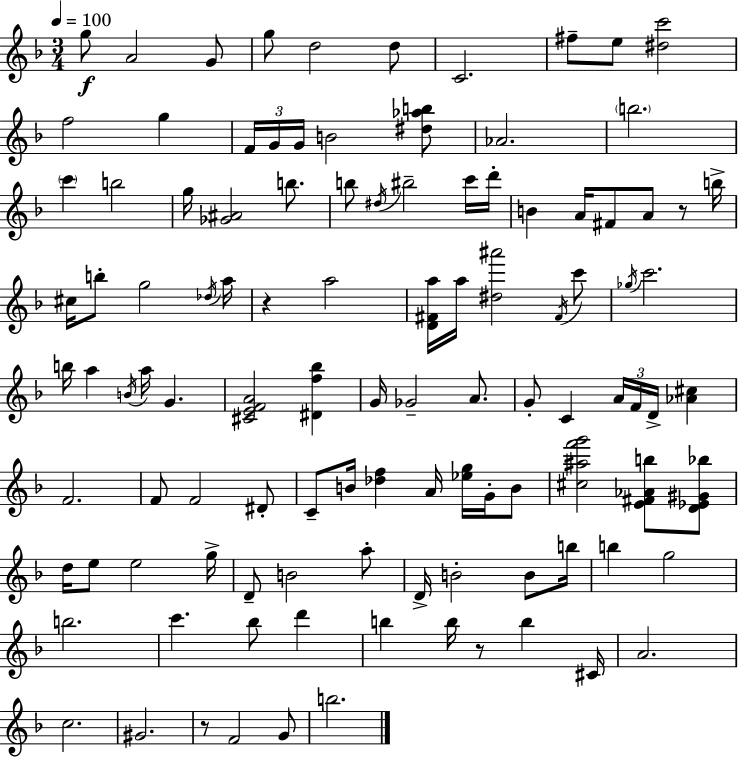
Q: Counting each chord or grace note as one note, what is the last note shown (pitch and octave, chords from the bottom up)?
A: B5